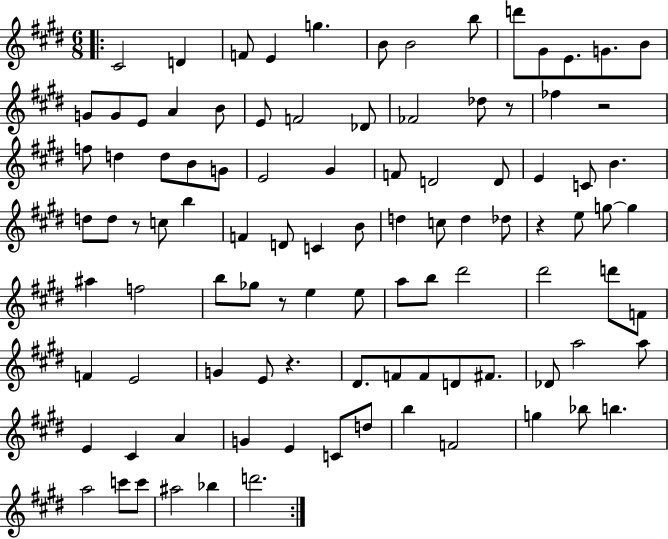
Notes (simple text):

C#4/h D4/q F4/e E4/q G5/q. B4/e B4/h B5/e D6/e G#4/e E4/e. G4/e. B4/e G4/e G4/e E4/e A4/q B4/e E4/e F4/h Db4/e Fb4/h Db5/e R/e Fb5/q R/h F5/e D5/q D5/e B4/e G4/e E4/h G#4/q F4/e D4/h D4/e E4/q C4/e B4/q. D5/e D5/e R/e C5/e B5/q F4/q D4/e C4/q B4/e D5/q C5/e D5/q Db5/e R/q E5/e G5/e G5/q A#5/q F5/h B5/e Gb5/e R/e E5/q E5/e A5/e B5/e D#6/h D#6/h D6/e F4/e F4/q E4/h G4/q E4/e R/q. D#4/e. F4/e F4/e D4/e F#4/e. Db4/e A5/h A5/e E4/q C#4/q A4/q G4/q E4/q C4/e D5/e B5/q F4/h G5/q Bb5/e B5/q. A5/h C6/e C6/e A#5/h Bb5/q D6/h.